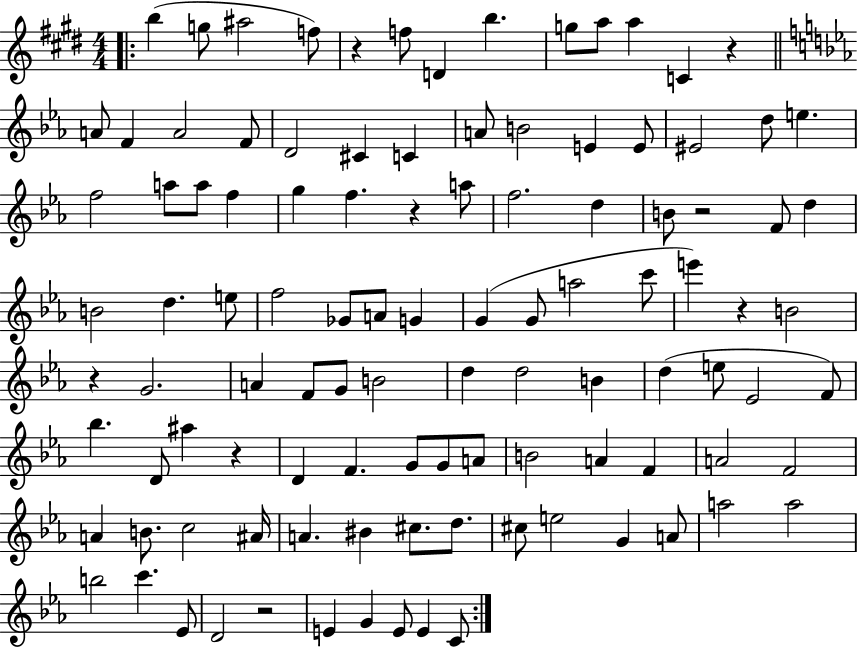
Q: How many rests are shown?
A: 8